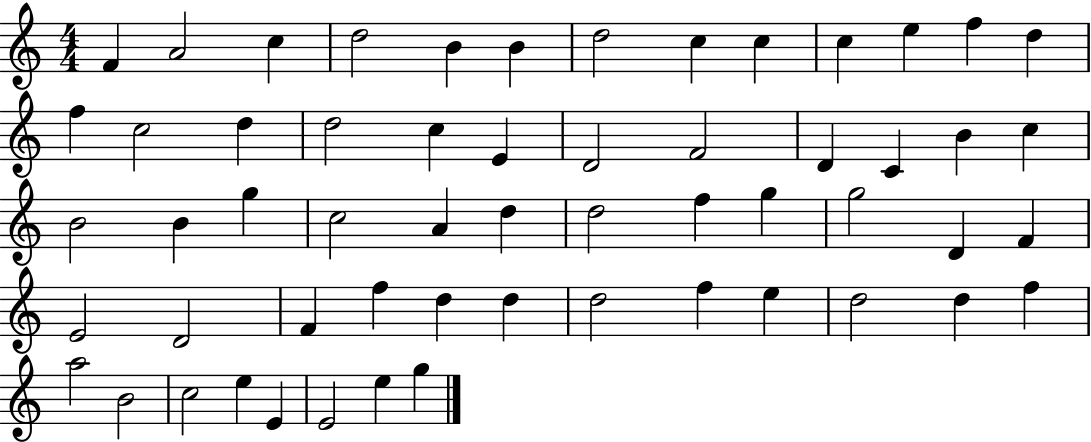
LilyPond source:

{
  \clef treble
  \numericTimeSignature
  \time 4/4
  \key c \major
  f'4 a'2 c''4 | d''2 b'4 b'4 | d''2 c''4 c''4 | c''4 e''4 f''4 d''4 | \break f''4 c''2 d''4 | d''2 c''4 e'4 | d'2 f'2 | d'4 c'4 b'4 c''4 | \break b'2 b'4 g''4 | c''2 a'4 d''4 | d''2 f''4 g''4 | g''2 d'4 f'4 | \break e'2 d'2 | f'4 f''4 d''4 d''4 | d''2 f''4 e''4 | d''2 d''4 f''4 | \break a''2 b'2 | c''2 e''4 e'4 | e'2 e''4 g''4 | \bar "|."
}